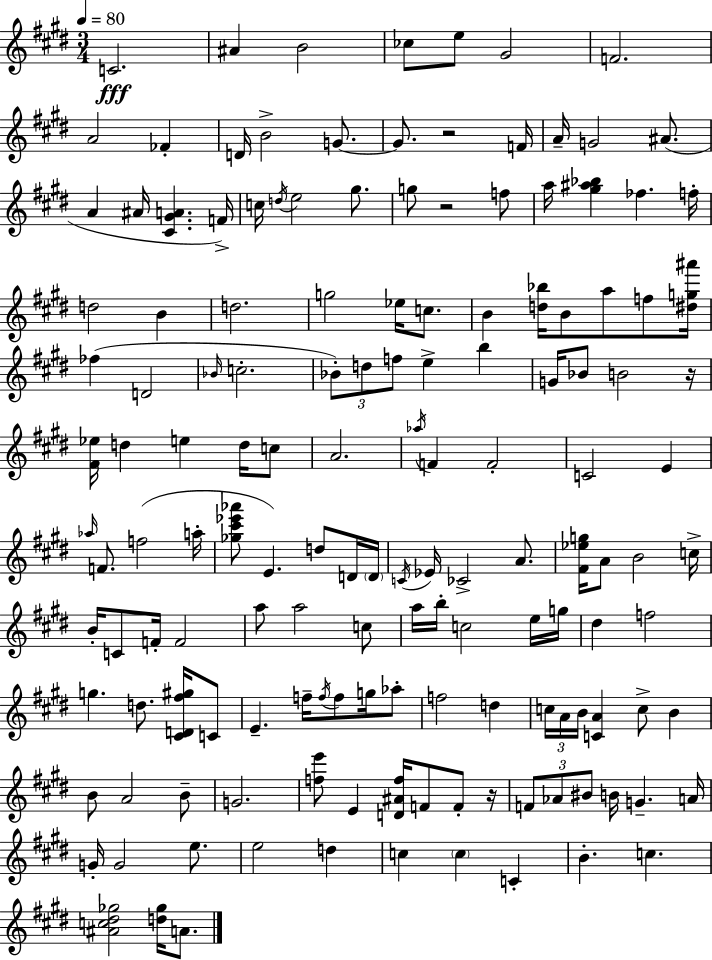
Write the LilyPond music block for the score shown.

{
  \clef treble
  \numericTimeSignature
  \time 3/4
  \key e \major
  \tempo 4 = 80
  c'2.\fff | ais'4 b'2 | ces''8 e''8 gis'2 | f'2. | \break a'2 fes'4-. | d'16 b'2-> g'8.~ | g'8. r2 f'16 | a'16-- g'2 ais'8.( | \break a'4 ais'16 <cis' gis' a'>4. f'16->) | c''16 \acciaccatura { d''16 } e''2 gis''8. | g''8 r2 f''8 | a''16 <gis'' ais'' bes''>4 fes''4. f''16-. | \break d''2 b'4 | d''2. | g''2 ees''16 c''8. | b'4 <d'' bes''>16 b'8 a''8 f''8 <dis'' g'' ais'''>16 | \break fes''4( d'2 | \grace { bes'16 } c''2.-. | \tuplet 3/2 { bes'8-.) d''8 f''8 } e''4-> b''4 | g'16 bes'8 b'2 r16 | \break <fis' ees''>16 d''4 e''4 d''16 c''8 | a'2. | \acciaccatura { aes''16 } f'4 f'2-. | c'2 e'4 | \break \grace { aes''16 } f'8. f''2( a''16-. | <ges'' cis''' ees''' aes'''>8 e'4.) d''8 d'16 \parenthesize d'16 | \acciaccatura { c'16 } ees'16 ces'2-> a'8. | <fis' ees'' g''>16 a'8 b'2 c''16-> | \break b'16-. c'8 f'16-. f'2 | a''8 a''2 c''8 | a''16 b''16-. c''2 e''16 g''16 | dis''4 f''2 | \break g''4. d''8. <cis' d' fis'' gis''>16 c'8 | e'4.-- f''16-- \acciaccatura { f''16 } f''8 g''16 aes''8-. | f''2 d''4 | \tuplet 3/2 { c''16 a'16 b'16 } <c' a'>4 c''8-> b'4 | \break b'8 a'2 b'8-- | g'2. | <f'' e'''>8 e'4 <d' ais' f''>16 f'8 f'8-. r16 | \tuplet 3/2 { f'8 aes'8 bis'8 } b'16 g'4.-- a'16 | \break g'16-. g'2 e''8. | e''2 d''4 | c''4 \parenthesize c''4 c'4-. | b'4.-. c''4. | \break <ais' c'' dis'' ges''>2 <d'' ges''>16 a'8. | \bar "|."
}